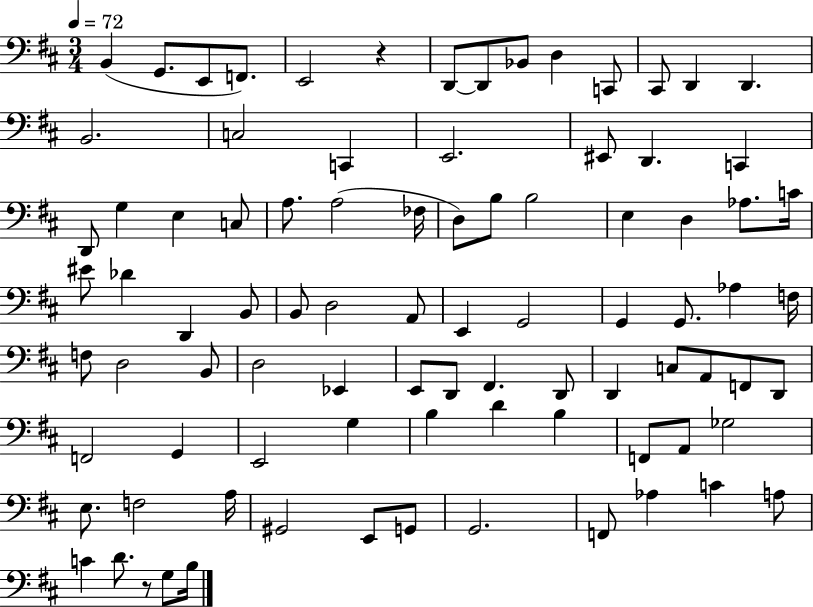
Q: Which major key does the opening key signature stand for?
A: D major